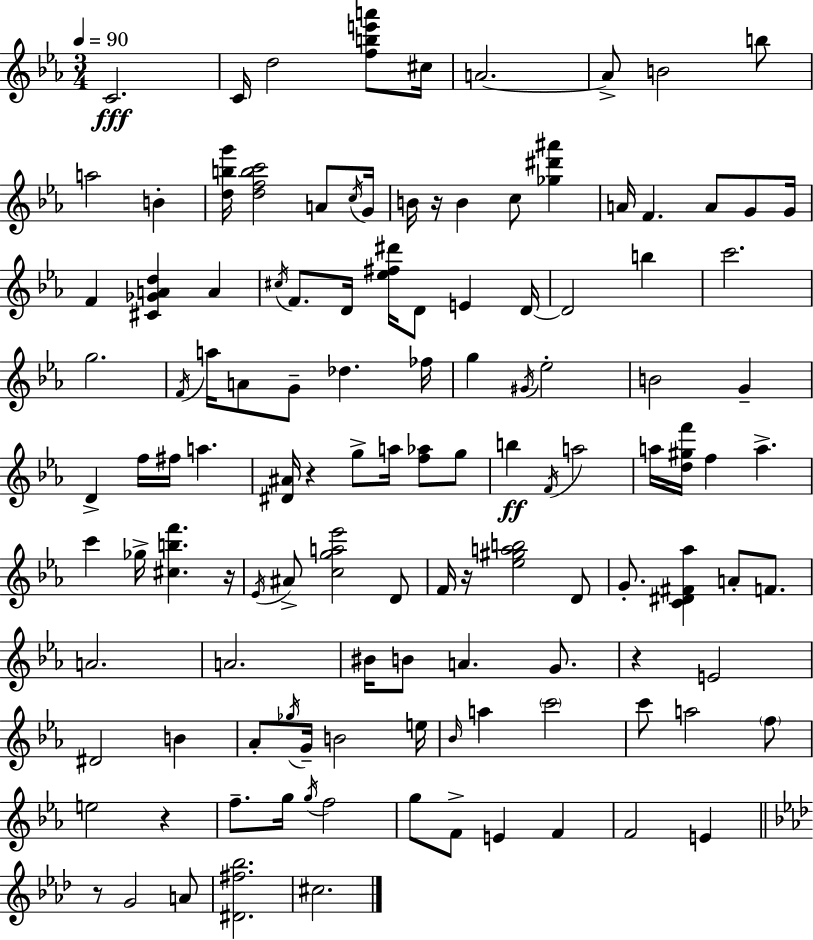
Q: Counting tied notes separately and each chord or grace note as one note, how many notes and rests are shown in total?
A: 122